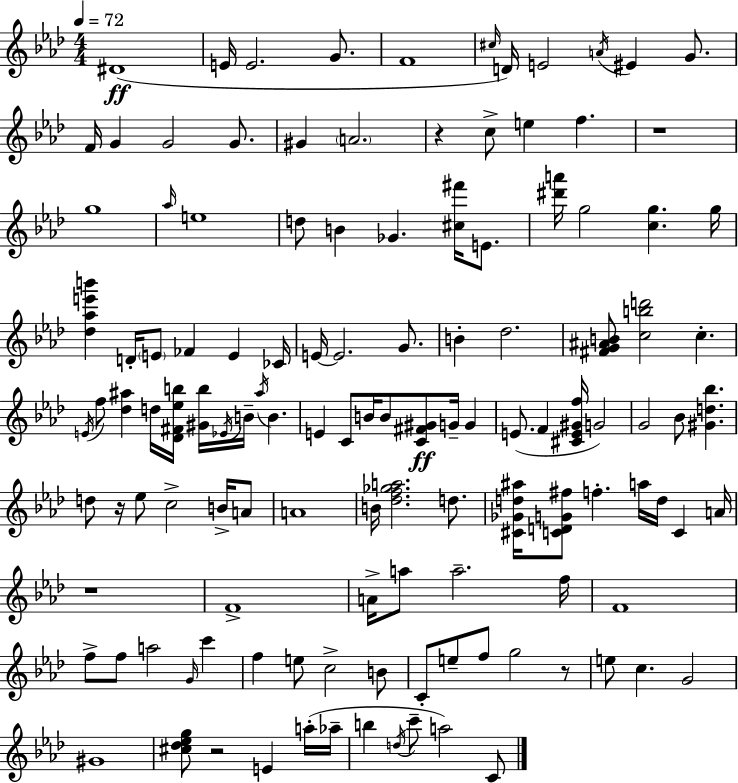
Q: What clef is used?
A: treble